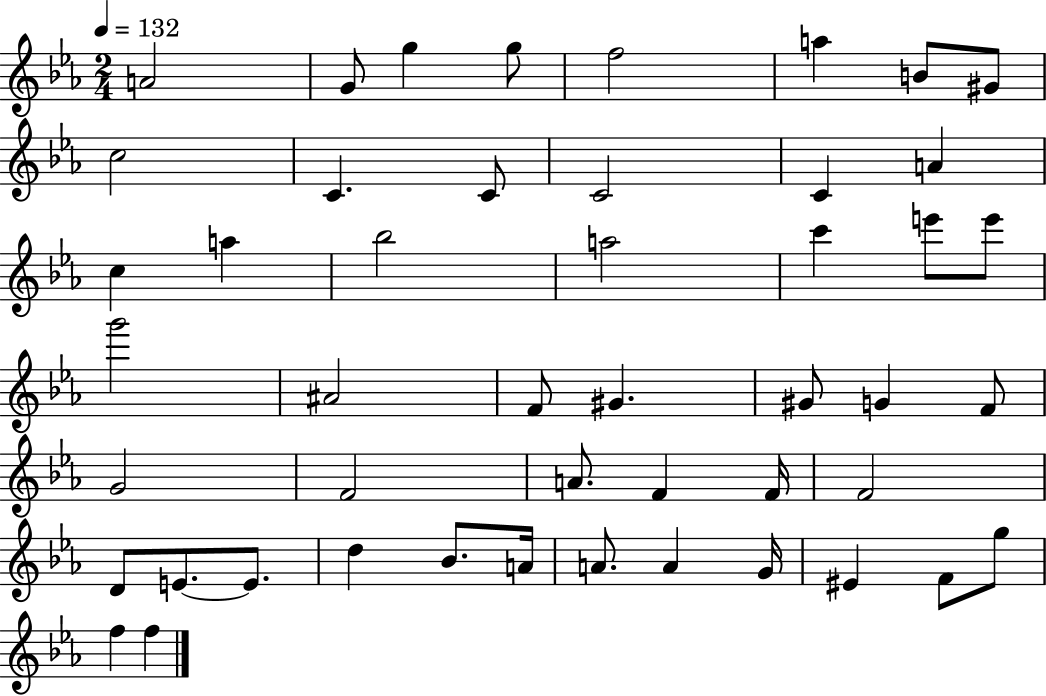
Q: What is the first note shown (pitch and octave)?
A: A4